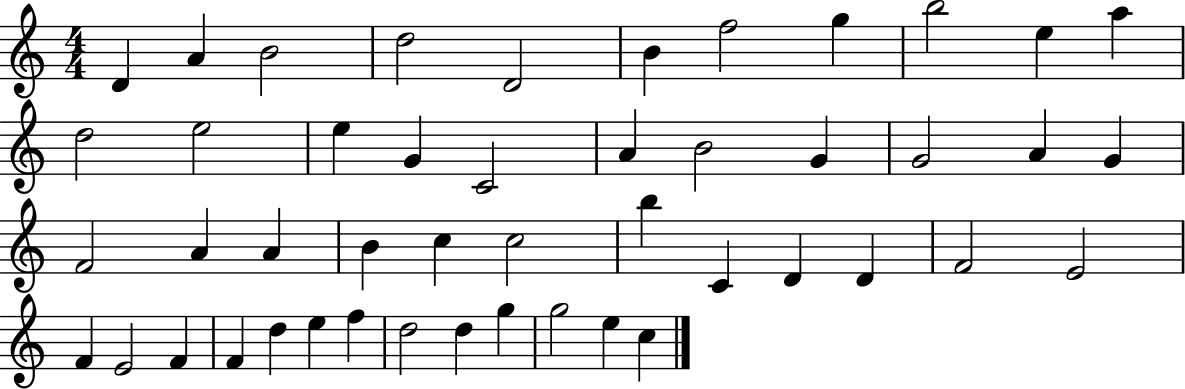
{
  \clef treble
  \numericTimeSignature
  \time 4/4
  \key c \major
  d'4 a'4 b'2 | d''2 d'2 | b'4 f''2 g''4 | b''2 e''4 a''4 | \break d''2 e''2 | e''4 g'4 c'2 | a'4 b'2 g'4 | g'2 a'4 g'4 | \break f'2 a'4 a'4 | b'4 c''4 c''2 | b''4 c'4 d'4 d'4 | f'2 e'2 | \break f'4 e'2 f'4 | f'4 d''4 e''4 f''4 | d''2 d''4 g''4 | g''2 e''4 c''4 | \break \bar "|."
}